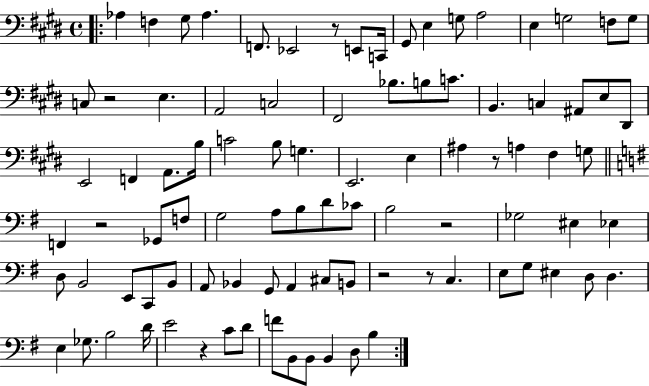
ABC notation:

X:1
T:
M:C
L:1/8
K:E clef=bass
|: _A,2 =F,2 G, _A,3 | =F,,3/2 _E,,4 z =E,, =C,,/2 | G,, E,2 =G, A,4 | E,2 =G,4 =F, =G, |
=C, z4 E,3 | A,,4 =C,4 | F,,4 _B,3/2 =B, =C3/2 | B,,3 =C,2 ^A,, E, D,, |
E,,4 =F,,2 A,,3/2 B,/2 | =C4 B, =G,3 | E,,6 E,2 | ^A,2 z =A,2 F,2 =G, ||
K:Em clef=bass
=F,,2 z4 _G,, =F, | G,4 A, B, D _C | B,4 z4 | _G,4 ^E,2 _E,2 |
D, B,,4 E,, C,, B,, | A,, _B,,2 G,, A,,2 ^C, =B,, | z4 z C,3 | E, G, ^E,2 D, D,3 |
E,2 _G,3/2 B,4 D/2 | E4 z2 C D | =F B,, B,, B,,2 D, B,2 :|